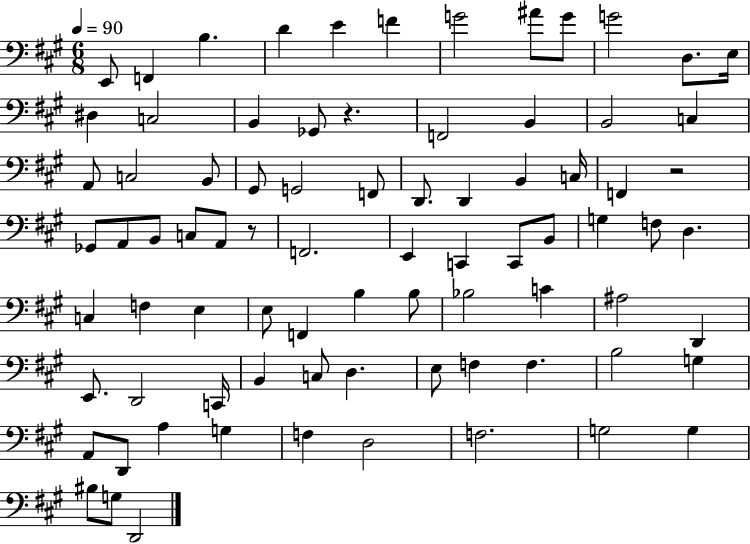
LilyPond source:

{
  \clef bass
  \numericTimeSignature
  \time 6/8
  \key a \major
  \tempo 4 = 90
  e,8 f,4 b4. | d'4 e'4 f'4 | g'2 ais'8 g'8 | g'2 d8. e16 | \break dis4 c2 | b,4 ges,8 r4. | f,2 b,4 | b,2 c4 | \break a,8 c2 b,8 | gis,8 g,2 f,8 | d,8. d,4 b,4 c16 | f,4 r2 | \break ges,8 a,8 b,8 c8 a,8 r8 | f,2. | e,4 c,4 c,8 b,8 | g4 f8 d4. | \break c4 f4 e4 | e8 f,4 b4 b8 | bes2 c'4 | ais2 d,4 | \break e,8. d,2 c,16 | b,4 c8 d4. | e8 f4 f4. | b2 g4 | \break a,8 d,8 a4 g4 | f4 d2 | f2. | g2 g4 | \break bis8 g8 d,2 | \bar "|."
}